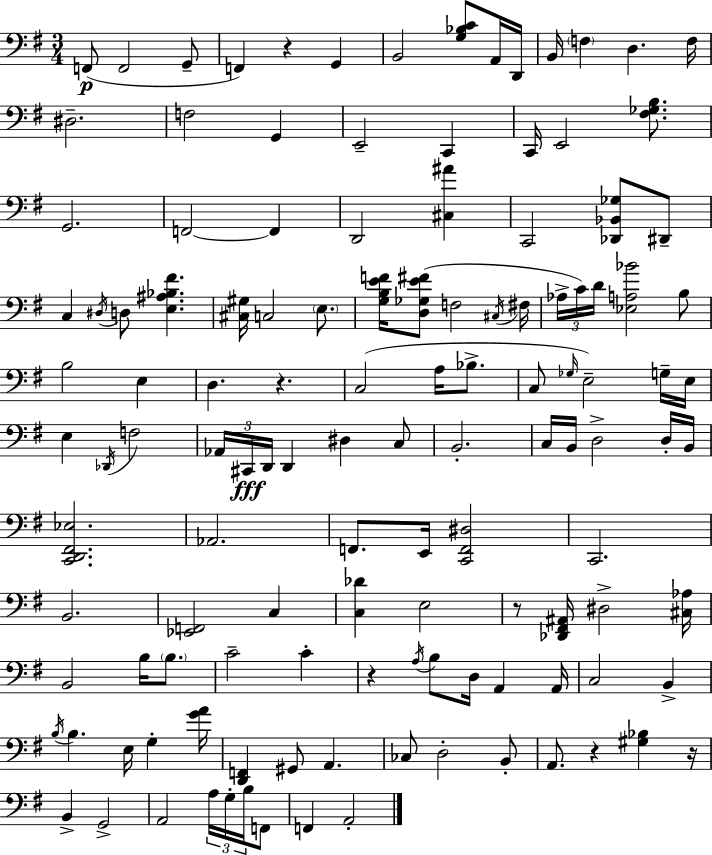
F2/e F2/h G2/e F2/q R/q G2/q B2/h [G3,Bb3,C4]/e A2/s D2/s B2/s F3/q D3/q. F3/s D#3/h. F3/h G2/q E2/h C2/q C2/s E2/h [F#3,Gb3,B3]/e. G2/h. F2/h F2/q D2/h [C#3,A#4]/q C2/h [Db2,Bb2,Gb3]/e D#2/e C3/q {D#3/s} D3/e [E3,A#3,Bb3,F#4]/q. [C#3,G#3]/s C3/h E3/e. [G3,B3,E4,F4]/s [D3,Gb3,E4,F#4]/e F3/h {C#3/s} F#3/s 3(Ab3/s C4/s D4/s) [Eb3,A3,Bb4]/h B3/e B3/h E3/q D3/q. R/q. C3/h A3/s Bb3/e. C3/e {Gb3/s} E3/h G3/s E3/s E3/q {Db2/s} F3/h 3(Ab2/s C#2/s D2/s) D2/q D#3/q C3/e B2/h. C3/s B2/s D3/h D3/s B2/s [C2,D2,F#2,Eb3]/h. Ab2/h. F2/e. E2/s [C2,F2,D#3]/h C2/h. B2/h. [Eb2,F2]/h C3/q [C3,Db4]/q E3/h R/e [Db2,F#2,A#2]/s D#3/h [C#3,Ab3]/s B2/h B3/s B3/e. C4/h C4/q R/q {A3/s} B3/e D3/s A2/q A2/s C3/h B2/q {B3/s} B3/q. E3/s G3/q [G4,A4]/s [D2,F2]/q G#2/e A2/q. Cb3/e D3/h B2/e A2/e. R/q [G#3,Bb3]/q R/s B2/q G2/h A2/h 3(A3/s G3/s B3/s) F2/e F2/q A2/h